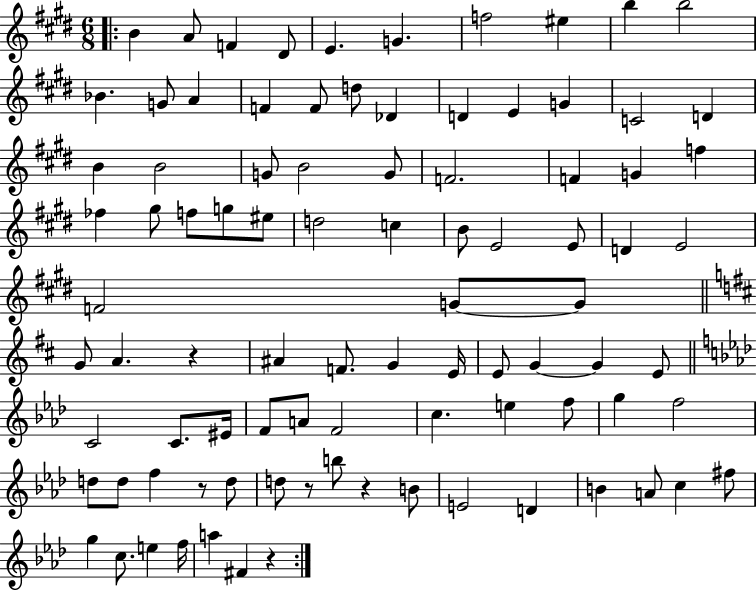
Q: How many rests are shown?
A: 5